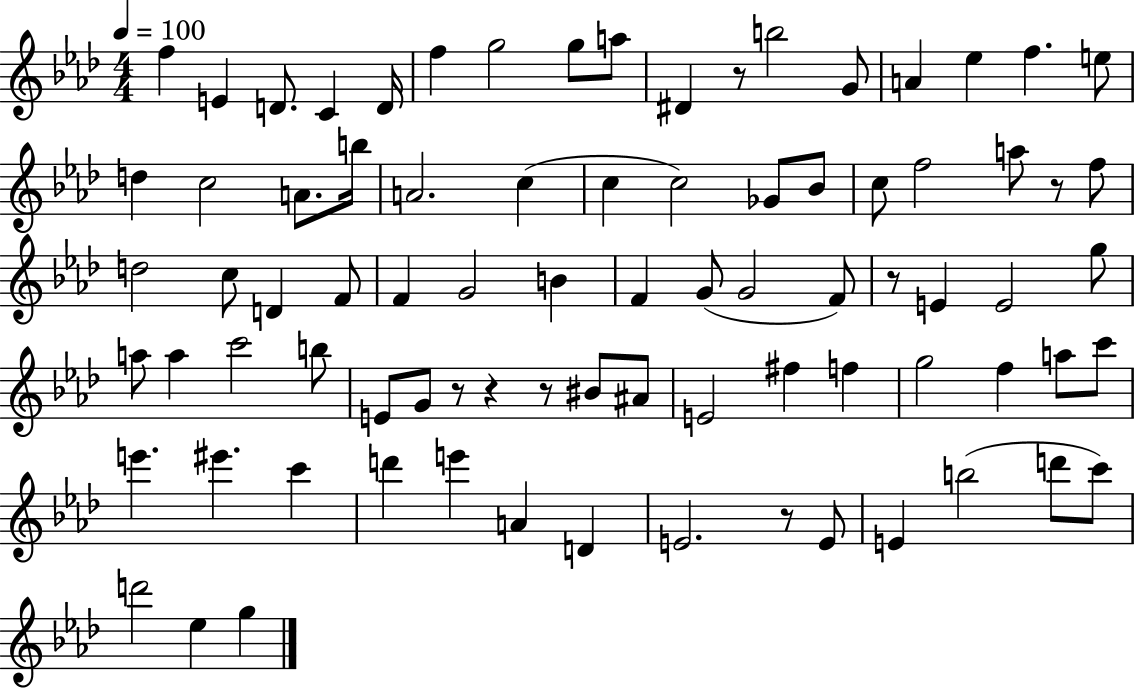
F5/q E4/q D4/e. C4/q D4/s F5/q G5/h G5/e A5/e D#4/q R/e B5/h G4/e A4/q Eb5/q F5/q. E5/e D5/q C5/h A4/e. B5/s A4/h. C5/q C5/q C5/h Gb4/e Bb4/e C5/e F5/h A5/e R/e F5/e D5/h C5/e D4/q F4/e F4/q G4/h B4/q F4/q G4/e G4/h F4/e R/e E4/q E4/h G5/e A5/e A5/q C6/h B5/e E4/e G4/e R/e R/q R/e B#4/e A#4/e E4/h F#5/q F5/q G5/h F5/q A5/e C6/e E6/q. E#6/q. C6/q D6/q E6/q A4/q D4/q E4/h. R/e E4/e E4/q B5/h D6/e C6/e D6/h Eb5/q G5/q